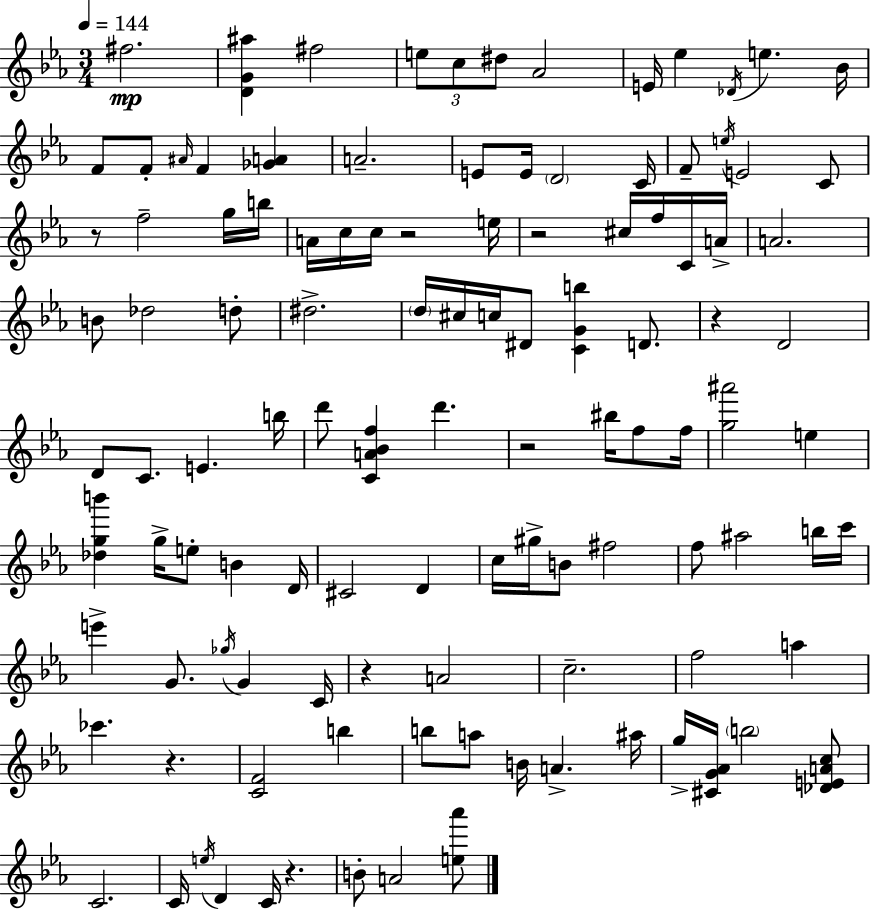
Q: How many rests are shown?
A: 8